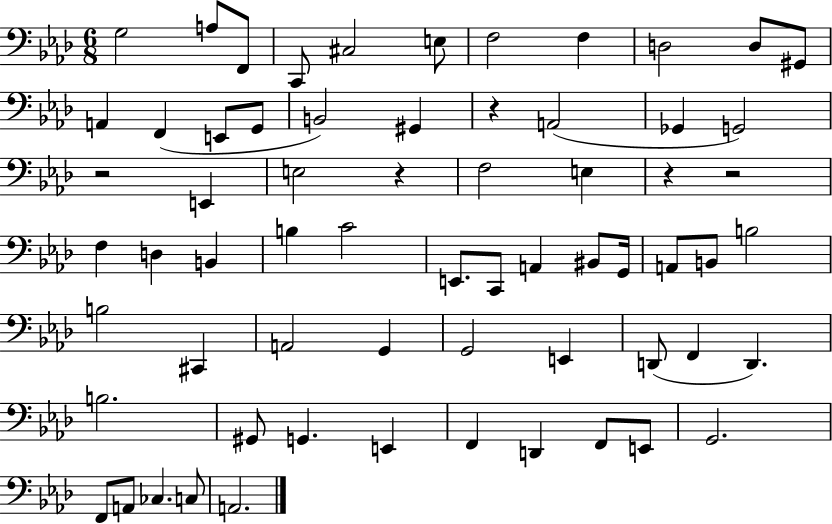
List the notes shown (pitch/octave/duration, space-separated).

G3/h A3/e F2/e C2/e C#3/h E3/e F3/h F3/q D3/h D3/e G#2/e A2/q F2/q E2/e G2/e B2/h G#2/q R/q A2/h Gb2/q G2/h R/h E2/q E3/h R/q F3/h E3/q R/q R/h F3/q D3/q B2/q B3/q C4/h E2/e. C2/e A2/q B#2/e G2/s A2/e B2/e B3/h B3/h C#2/q A2/h G2/q G2/h E2/q D2/e F2/q D2/q. B3/h. G#2/e G2/q. E2/q F2/q D2/q F2/e E2/e G2/h. F2/e A2/e Cb3/q. C3/e A2/h.